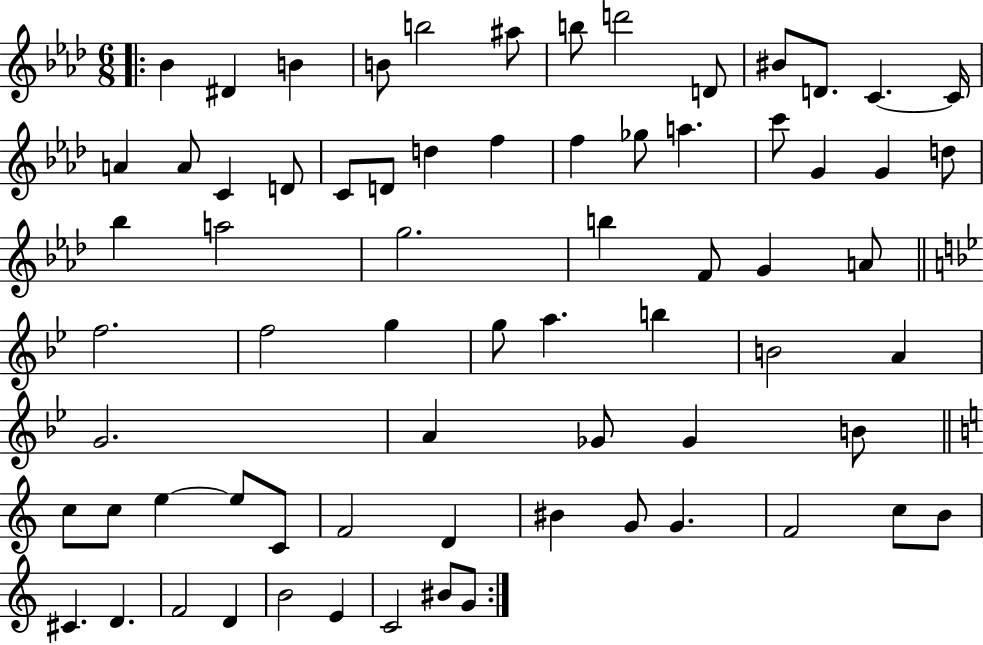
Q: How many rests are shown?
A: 0